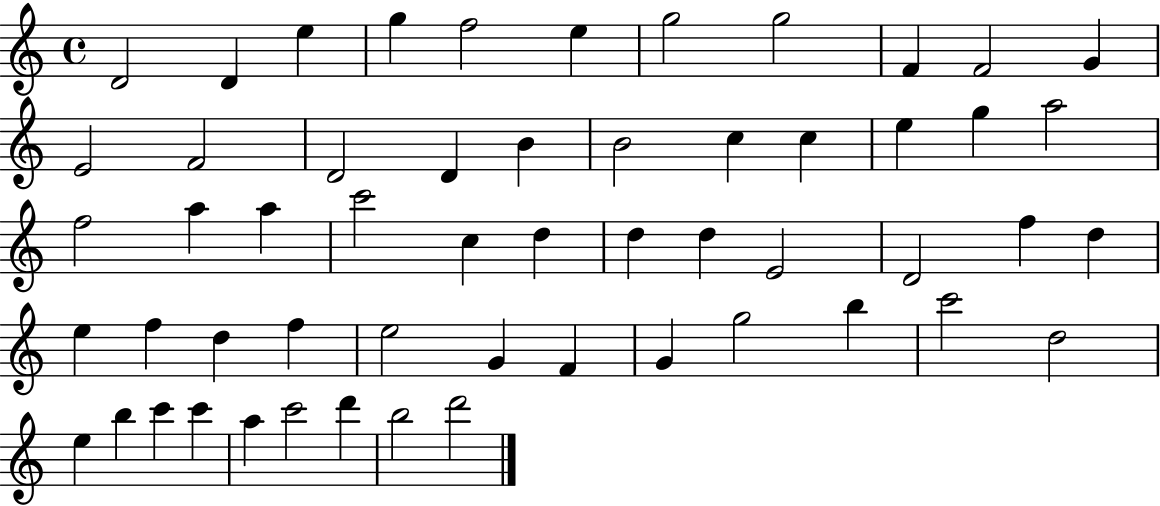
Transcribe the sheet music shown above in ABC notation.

X:1
T:
M:C
L:1/8
K:C
D4 D2 e2 | g2 f4 e2 | g4 g4 | F2 F4 G2 |
E4 F4 | D4 D2 B2 | B4 c2 c2 | e2 g2 a4 |
f4 a2 a2 | c'4 c2 d2 | d2 d2 E4 | D4 f2 d2 |
e2 f2 d2 f2 | e4 G2 F2 | G2 g4 b2 | c'4 d4 |
e2 b2 c'2 c'2 | a2 c'4 d'2 | b4 d'4 |]